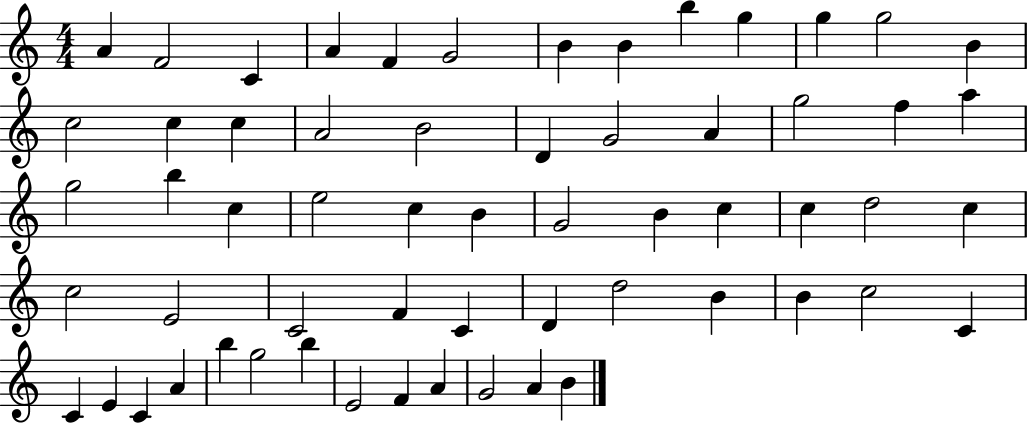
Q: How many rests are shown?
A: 0